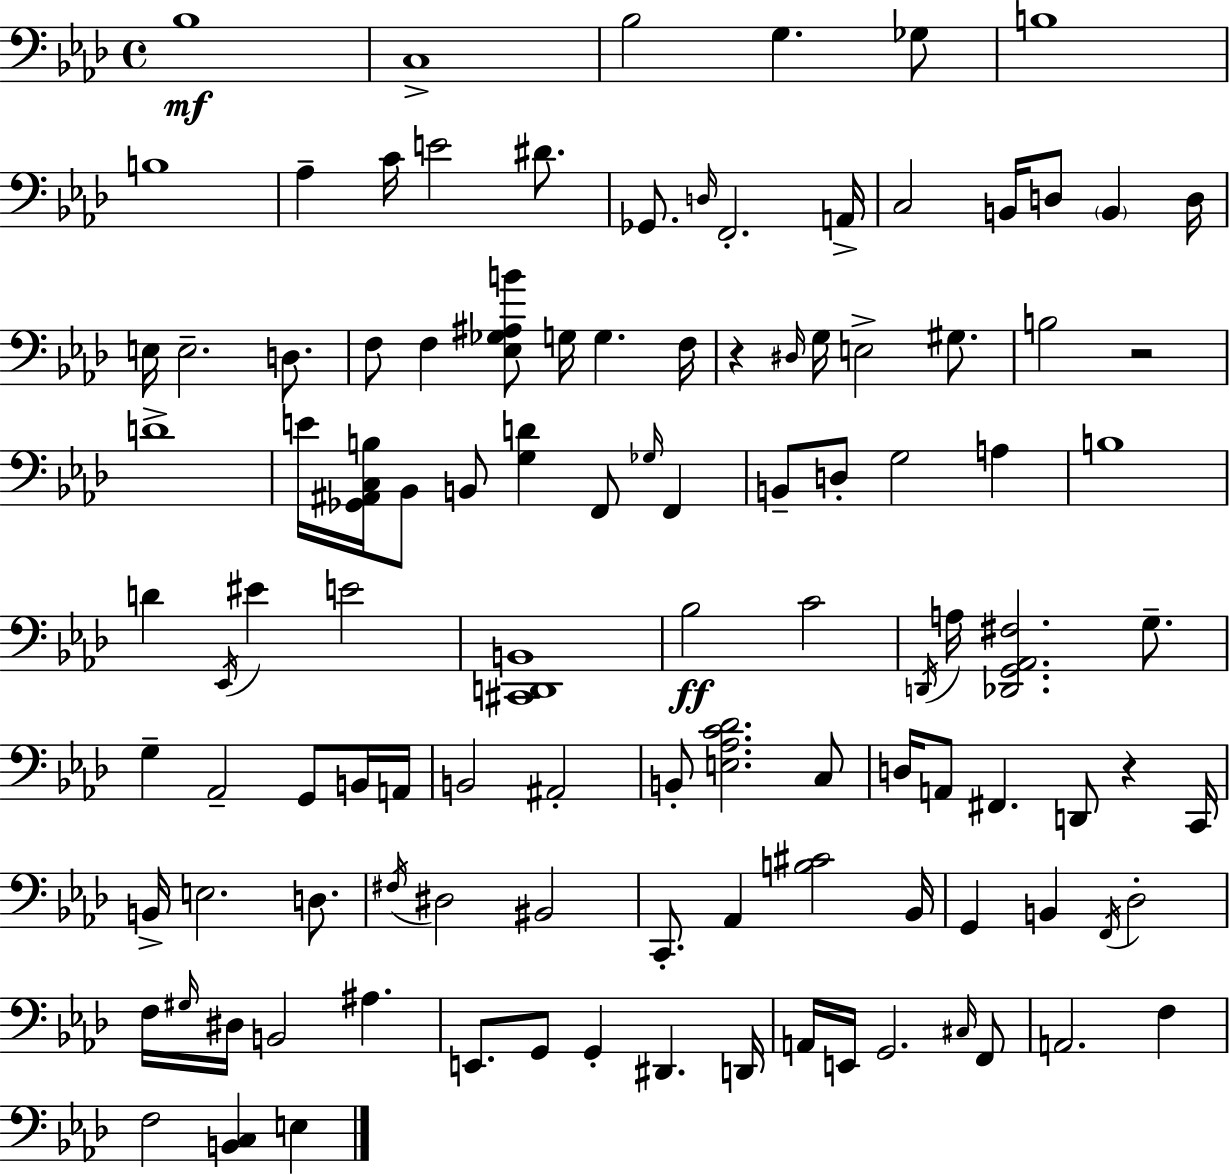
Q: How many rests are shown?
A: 3